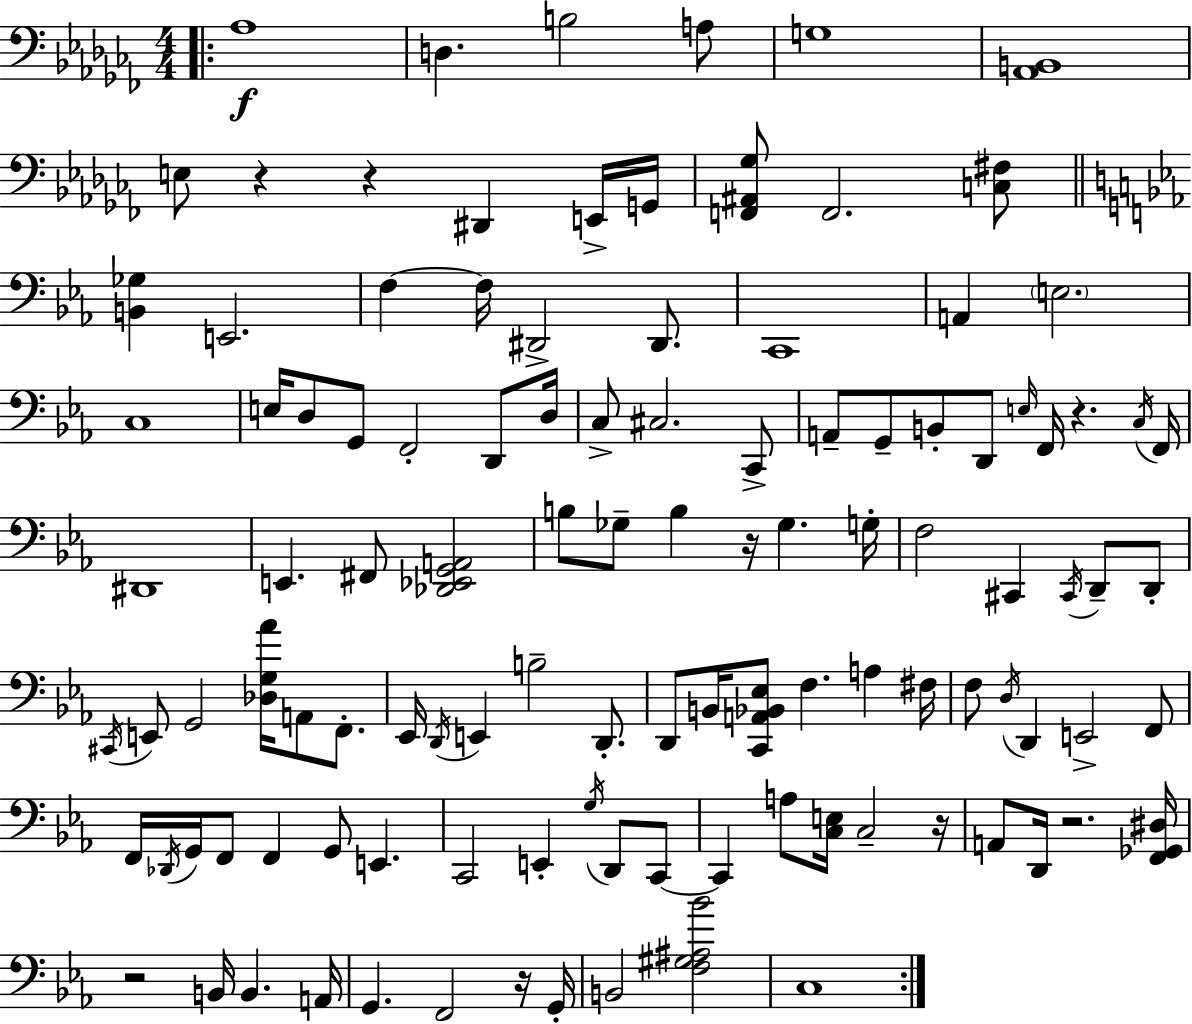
X:1
T:
M:4/4
L:1/8
K:Abm clef=bass
|: !f!A,8 | =D,3 =B,4 =A, | =G,8 | [A,,=B,,]8 |
=E, z2 z2 ^D,,2 !accent!=E,,/2 =G,,/2 | [=F,,^A,,G,] =F,,6 [=C,^F,] ||
K:Cm clef=bass
[=B,,_G,]2 =E,,6 | F,2- F,/2 !accent!^D,,4 ^D,,3/2 | C,,8 | =A,,2 =E,6 |
C,8 | =E,/2 D, G,, .F,,4 D,, D,/2 | !accent!C, ^C,6 !accent!=C,, | !tenuto!=A,, !tenuto!G,, .=B,, D,, {=E,/2} F,,/2 z3 {/C,/2} F,,/2 |
^D,,8 | =E,,3 ^F,, [_D,,_E,,G,,=A,,]4 | =B, !tenuto!_G, =B,2 z/2 _G,3 .=G,/2 | F,4 ^C,,2 {/^C,,/2} !tenuto!D,, .D,, |
{/^C,,/2} =E,, G,,4 [_D,G,A]/2 =A,, .F,,3/2 | E,,/2 {/D,,/2} =E,,2 !tenuto!=B,4 .D,,3/2 | D,, =B,,/2 [C,,=A,,_B,,E,] F,3 =A,2 ^F,/2 | F, {/D,/2} D,,2 !accent!=E,,4 F,, |
F,,/2 {/_D,,/2} G,,/2 F,, F,,2 G,, =E,,3 | C,,4 .=E,,2 {/G,/2} D,, C,,- | C,,2 =A, [C,=E,]/2 !tenuto!C,4 z/2 | =A,, D,,/2 z6 [F,,_G,,^D,]/2 |
z4 =B,,/2 =B,,3 =A,,/2 | G,,3 F,,4 z/2 .G,,/2 | =B,,4 [F,^G,^A,_B]4 | C,8 :|